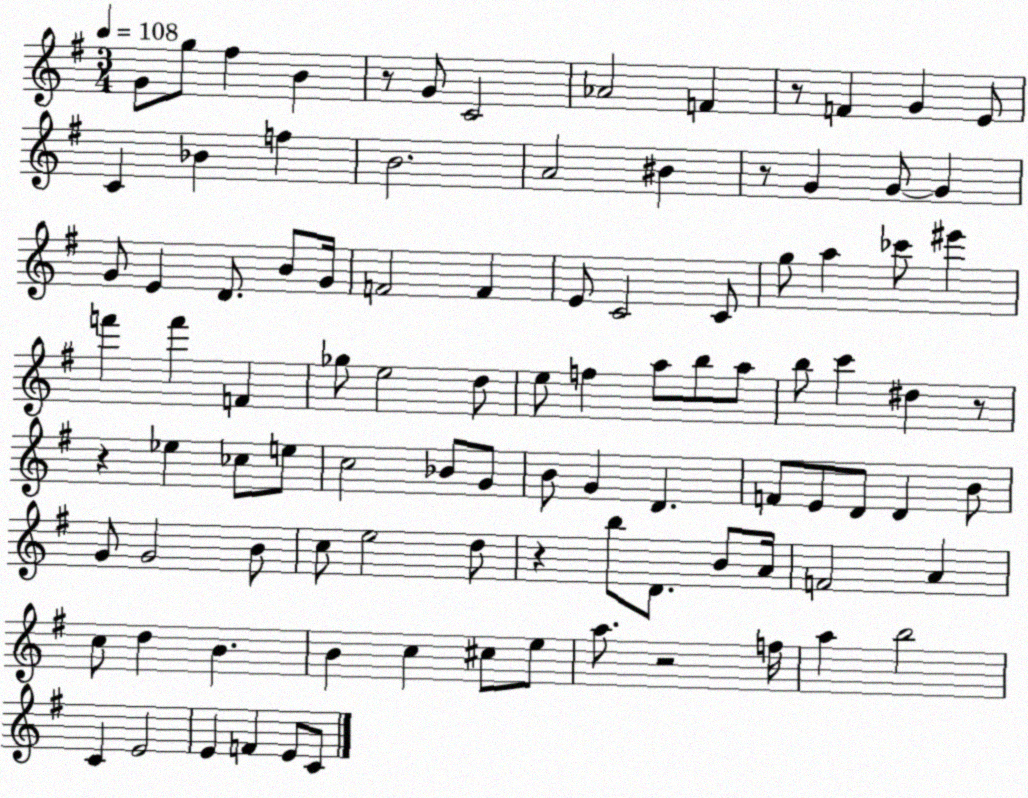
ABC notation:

X:1
T:
M:3/4
L:1/8
Q:1/4=108
K:G
G g f2 B2 | z G C4 | _A4 =F2 | z =F2 G2 E |
C2 _B2 =f2 | B6 | A4 ^B2 | z G2 G- G2 |
G E2 D3/2 B G/2 | =F4 =F2 | E C4 C | g a2 _c' ^e'2 |
=f'2 =f'2 =F2 | _g e4 d | e =f2 a b a | b c'2 ^d2 z |
z2 _e2 _c =e | c4 _B G | B G2 D3 | =F E D D2 B |
G G4 B | c e4 d | z2 b D3/2 B A/2 | =F4 A2 |
c d2 B3 | B2 c2 ^c e | a3/2 z4 =f/2 | a2 b4 |
C2 E4 | E2 =F2 E C |]